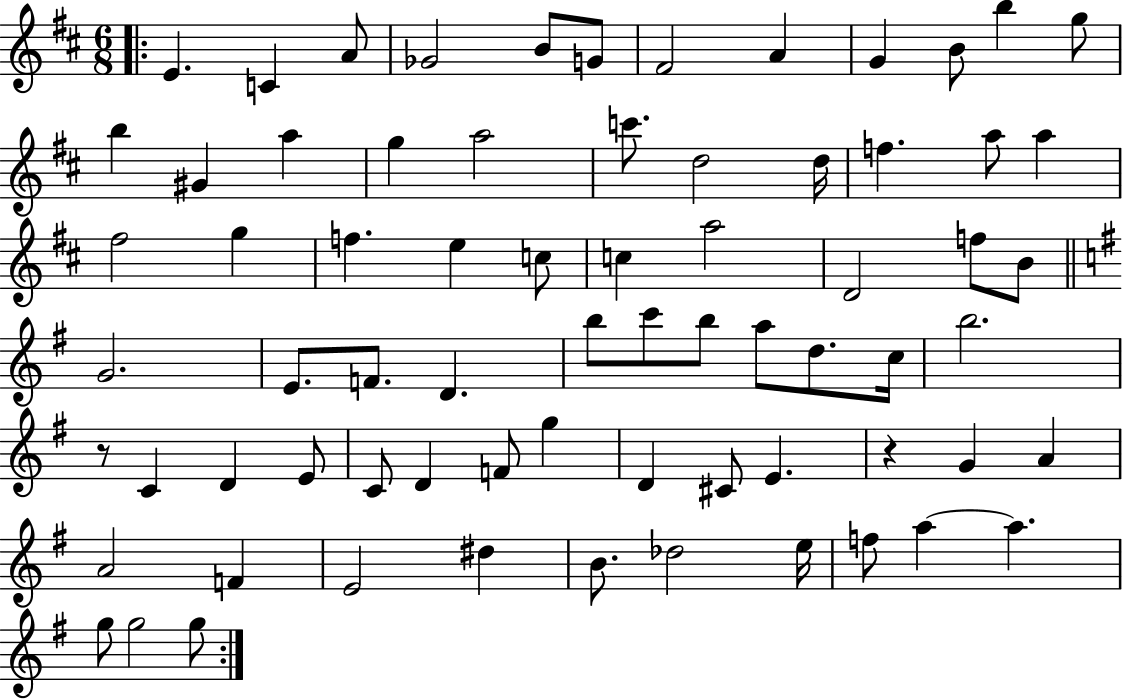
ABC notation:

X:1
T:
M:6/8
L:1/8
K:D
|: E3 =C2 A | _G4 B =G | F4 A2 | G2 B b2 g |
b2 ^G2 a2 | g2 a4 | =c'3/2 d4 d/2 | =f3 a a2 |
f4 g2 | =f3 e2 =c | =c2 a4 | D4 =f B ||
K:Em
G6 | E3/2 =F3/2 D3 | b c' b a d3/2 c/2 | b6 |
z C2 D2 E | C D2 =F g2 | D2 ^C E3 | z2 G2 A2 |
A4 =F2 | E4 ^d2 | B3/2 _d4 e/2 | =f a2- a3 |
g g4 g :|